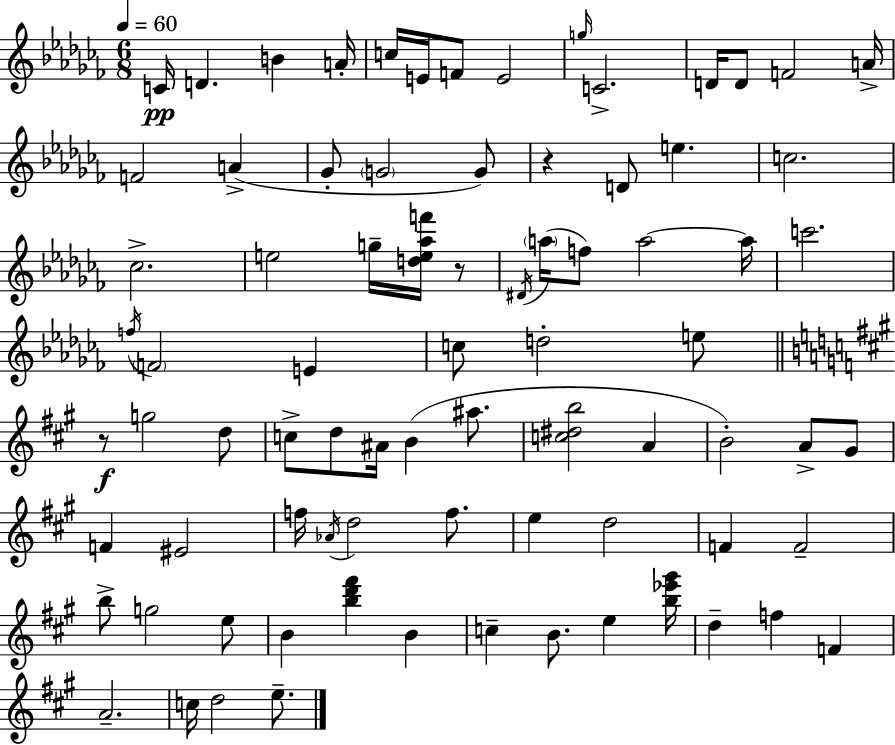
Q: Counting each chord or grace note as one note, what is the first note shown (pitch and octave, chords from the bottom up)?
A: C4